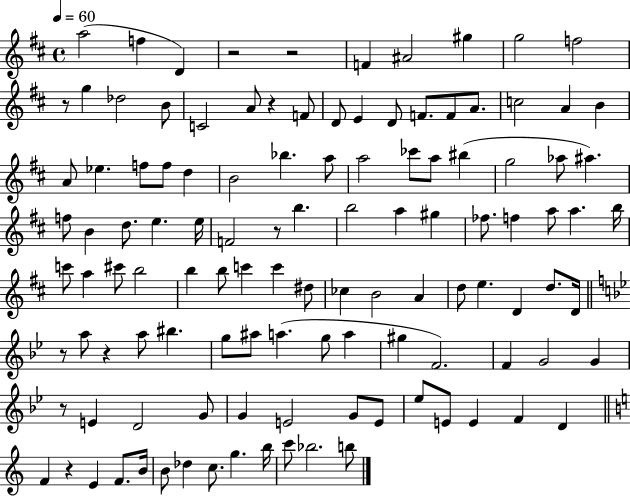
A5/h F5/q D4/q R/h R/h F4/q A#4/h G#5/q G5/h F5/h R/e G5/q Db5/h B4/e C4/h A4/e R/q F4/e D4/e E4/q D4/e F4/e. F4/e A4/e. C5/h A4/q B4/q A4/e Eb5/q. F5/e F5/e D5/q B4/h Bb5/q. A5/e A5/h Cb6/e A5/e B#5/q G5/h Ab5/e A#5/q. F5/e B4/q D5/e. E5/q. E5/s F4/h R/e B5/q. B5/h A5/q G#5/q Fb5/e. F5/q A5/e A5/q. B5/s C6/e A5/q C#6/e B5/h B5/q B5/e C6/q C6/q D#5/e Cb5/q B4/h A4/q D5/e E5/q. D4/q D5/e. D4/s R/e A5/e R/q A5/e B#5/q. G5/e A#5/e A5/q. G5/e A5/q G#5/q F4/h. F4/q G4/h G4/q R/e E4/q D4/h G4/e G4/q E4/h G4/e E4/e Eb5/e E4/e E4/q F4/q D4/q F4/q R/q E4/q F4/e. B4/s B4/e Db5/q C5/e. G5/q. B5/s C6/e Bb5/h. B5/e